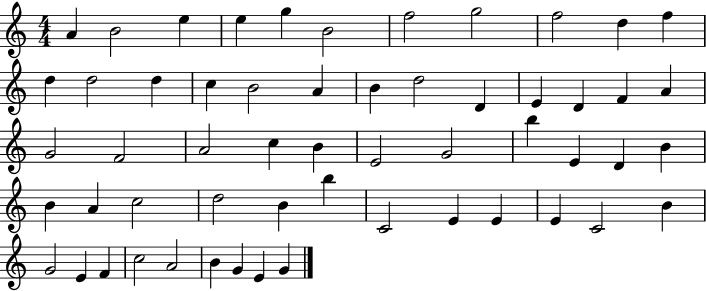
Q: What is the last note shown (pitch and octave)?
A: G4